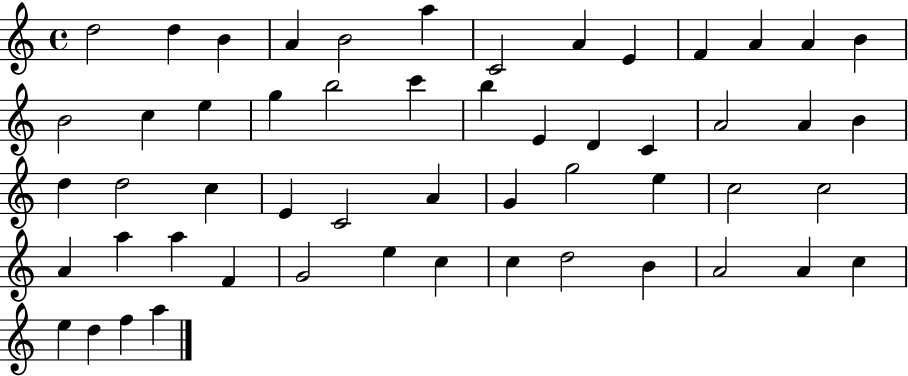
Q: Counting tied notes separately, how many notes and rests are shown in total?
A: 54